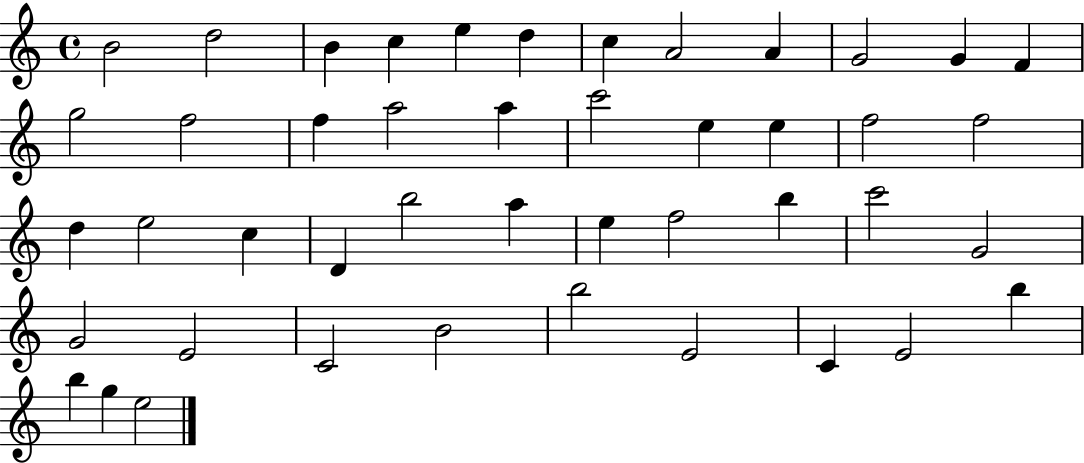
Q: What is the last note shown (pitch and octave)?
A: E5